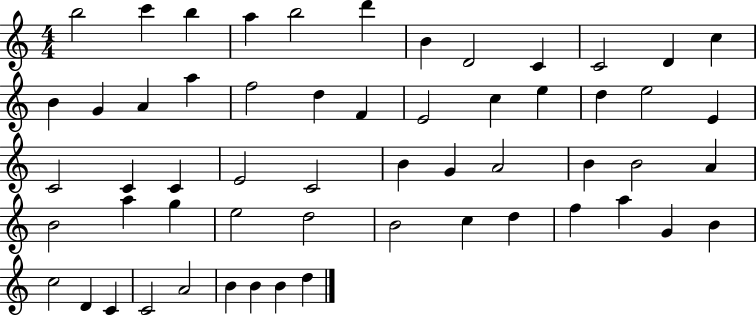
X:1
T:
M:4/4
L:1/8
K:C
b4 c'2 b2 | a2 b4 d'2 | B2 D4 C2 | C4 D2 c2 |
B2 G2 A2 a2 | f4 d2 F2 | E4 c2 e2 | d2 e4 E2 |
C4 C2 C2 | E4 C4 | B2 G2 A4 | B2 B4 A2 |
B4 a2 g2 | e4 d4 | B4 c2 d2 | f2 a2 G2 B2 |
c4 D2 C2 | C4 A4 | B2 B2 B2 d2 |]